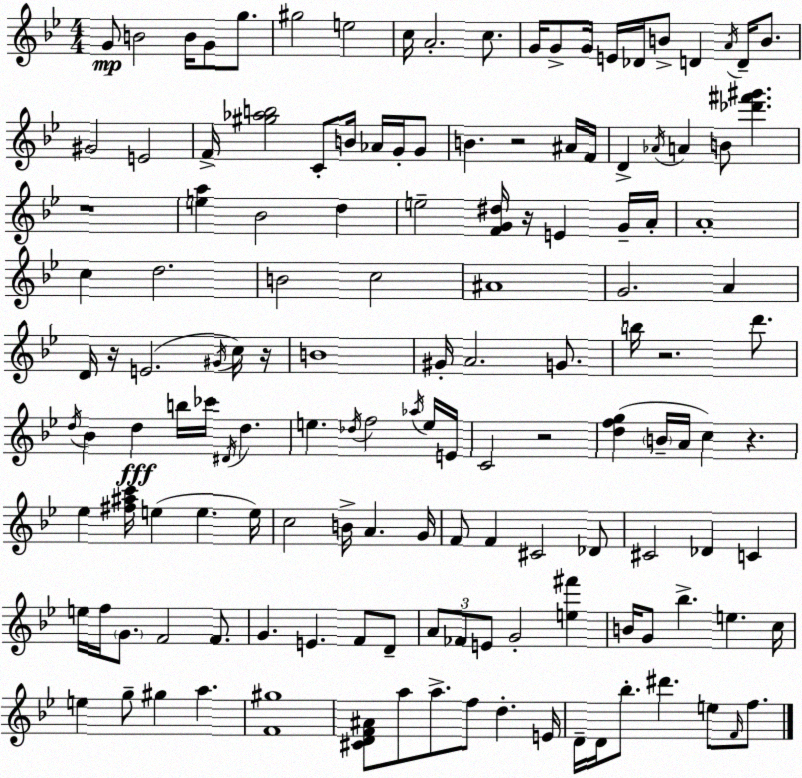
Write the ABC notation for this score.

X:1
T:
M:4/4
L:1/8
K:Gm
!mp!G =B4 =B/2 G g3/2 | ^g4 =e4 | c/2 .A6 c3/2 | G/2 !accent!G G/2 =E/2 _D/2 !accent!=B =D2 {/A/2} !tenuto!=D/2 =B3/2 |
^G4 =E4 | !accent!F/2 [^g_a=b]4 .C =B/2 _A/2 .=G/2 =G | =B3 z4 ^A/2 F/2 | !accent!D2 {/_A/2} =A2 =B [_d'^f'^g']3 |
z8 | [=ea]2 B4 d2 | !tenuto!=e4 [FG^d]/2 z/2 =E2 !tenuto!G/2 .A/2 | .A8 |
c2 d6 | =B4 c4 | ^A8 | G6 A2 |
D/2 z/2 (=E6 {/^G/2} c/2) z/2 | =B8 | .^G/2 A6 =G3/2 | =b/2 z6 d'3/2 |
{/d/2} B2 !fff!d2 =b/2 _c'/2 {/^D/2} =d3 | =e3 {/_d/2} f4 {/_a/2} =e/2 =E/2 | C4 z4 | ([dfg]2 !tenuto!=B/2 A/2 c2) z3 |
e2 [^f^ac']/2 (=e2 =e3 =e/2) | c4 !accent!=B/2 A3 G/2 | F F2 ^C4 _D | ^C4 _D2 =C2 |
=e/2 f/2 G3/2 F4 F3/2 | G3 =E3 F !tenuto!D | (3A _F =E .G4 [=e^f']2 | =B/2 G !accent!_b3 =e3 c/2 |
=e2 !tenuto!g ^g2 a3 | [F^g]8 | [^CDF^A] =a !accent!=a3/2 f .d3 =E/2 | !tenuto!D/2 D/2 .b3/2 ^d'3 =e {F/2} f3/2 |]